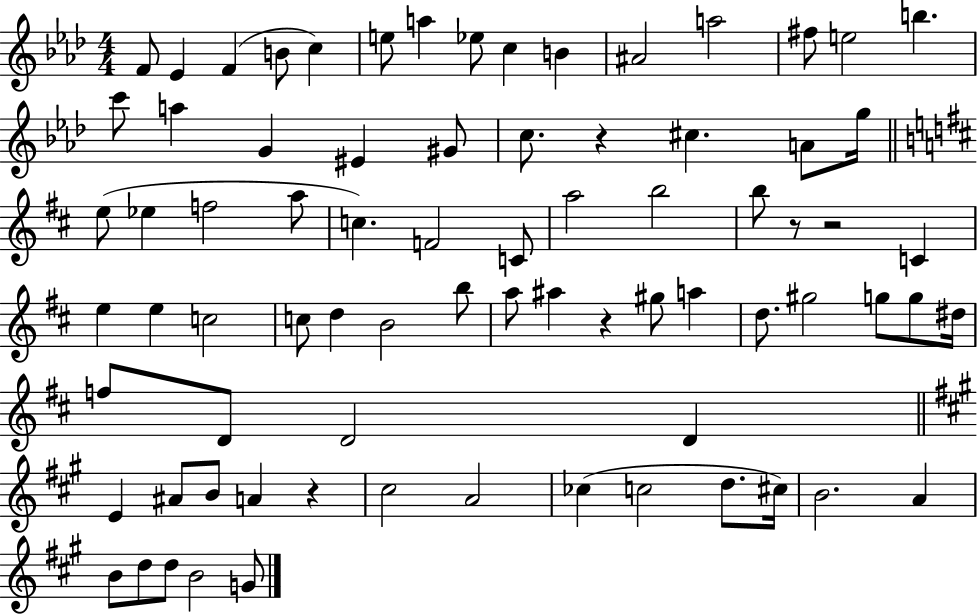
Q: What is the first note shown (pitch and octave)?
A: F4